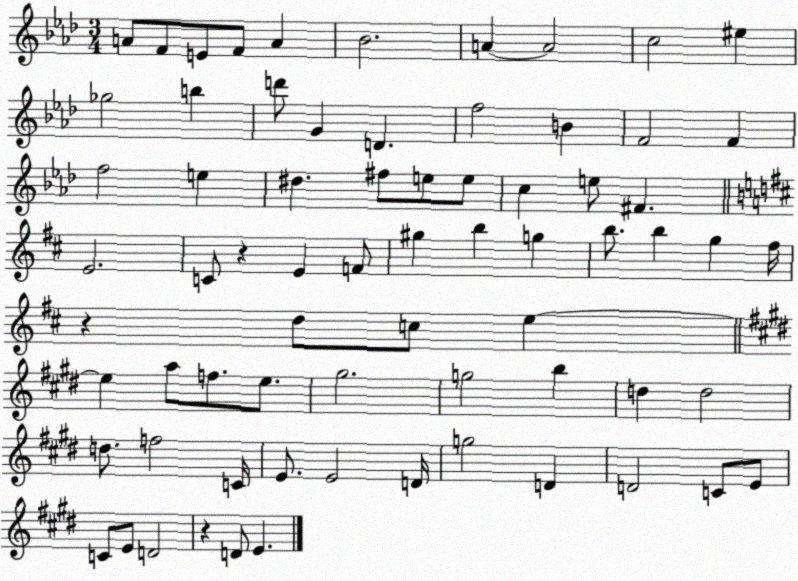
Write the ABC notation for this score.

X:1
T:
M:3/4
L:1/8
K:Ab
=A F =E F =A2 | B6 | =A2- =A4 | c4 ^e2 |
_g4 =b2 | =d' G2 =D3 | f4 =B2 | F4 F2 |
f4 =e2 | ^d3 ^f =e =e | c2 =e ^F3 ||
K:D
E6 | =C z2 E2 =F | ^g2 b2 =g2 | b3/2 b2 g2 f/2 |
z2 d =c e2- ||
K:E
e2 a =f3/2 e3/2 | g6 | =g4 b2 | =d2 =d4 |
=d3/2 =f4 =C/2 | E3/2 E4 =D/2 | =g4 =D2 | =D4 =C E |
=C E =D4 | z2 =D E3 |]